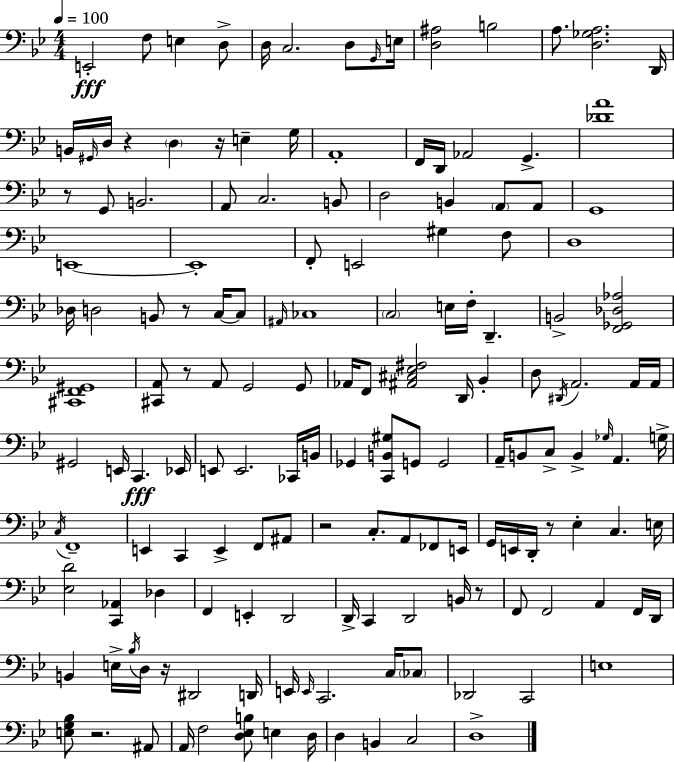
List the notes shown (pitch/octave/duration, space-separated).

E2/h F3/e E3/q D3/e D3/s C3/h. D3/e {G2/s} E3/s [D3,A#3]/h B3/h A3/e. [D3,Gb3,A3]/h. D2/s B2/s {G#2/s} D3/s R/q D3/q R/s E3/q G3/s A2/w F2/s D2/s Ab2/h G2/q. [Db4,A4]/w R/e G2/e B2/h. A2/e C3/h. B2/e D3/h B2/q A2/e A2/e G2/w E2/w E2/w F2/e E2/h G#3/q F3/e D3/w Db3/s D3/h B2/e R/e C3/s C3/e {A#2/s} Cb3/w C3/h E3/s F3/s D2/q. B2/h [F2,Gb2,Db3,Ab3]/h [C#2,F2,G#2]/w [C#2,A2]/e R/e A2/e G2/h G2/e Ab2/s F2/e [A#2,C#3,Eb3,F#3]/h D2/s Bb2/q D3/e {D#2/s} A2/h. A2/s A2/s G#2/h E2/s C2/q. Eb2/s E2/e E2/h. Cb2/s B2/s Gb2/q [C2,B2,G#3]/e G2/e G2/h A2/s B2/e C3/e B2/q {Gb3/s} A2/q. G3/s {C3/s} F2/w E2/q C2/q E2/q F2/e A#2/e R/h C3/e. A2/e Fb2/e E2/s G2/s E2/s D2/s R/e Eb3/q C3/q. E3/s [Eb3,D4]/h [C2,Ab2]/q Db3/q F2/q E2/q D2/h D2/s C2/q D2/h B2/s R/e F2/e F2/h A2/q F2/s D2/s B2/q E3/s {Bb3/s} D3/s R/s D#2/h D2/s E2/s {E2/s} C2/h. C3/s Cb3/e Db2/h C2/h E3/w [E3,G3,Bb3]/e R/h. A#2/e A2/s F3/h [D3,Eb3,B3]/e E3/q D3/s D3/q B2/q C3/h D3/w